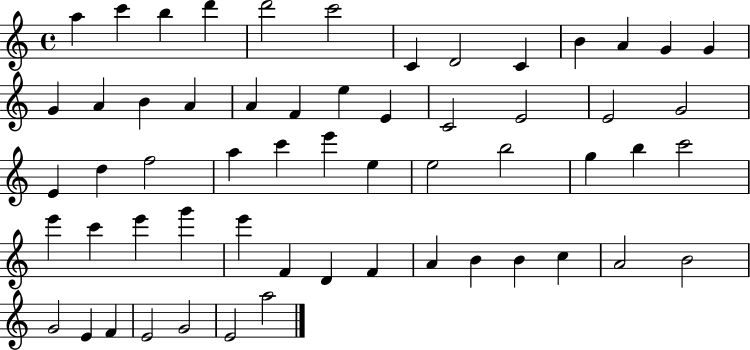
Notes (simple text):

A5/q C6/q B5/q D6/q D6/h C6/h C4/q D4/h C4/q B4/q A4/q G4/q G4/q G4/q A4/q B4/q A4/q A4/q F4/q E5/q E4/q C4/h E4/h E4/h G4/h E4/q D5/q F5/h A5/q C6/q E6/q E5/q E5/h B5/h G5/q B5/q C6/h E6/q C6/q E6/q G6/q E6/q F4/q D4/q F4/q A4/q B4/q B4/q C5/q A4/h B4/h G4/h E4/q F4/q E4/h G4/h E4/h A5/h